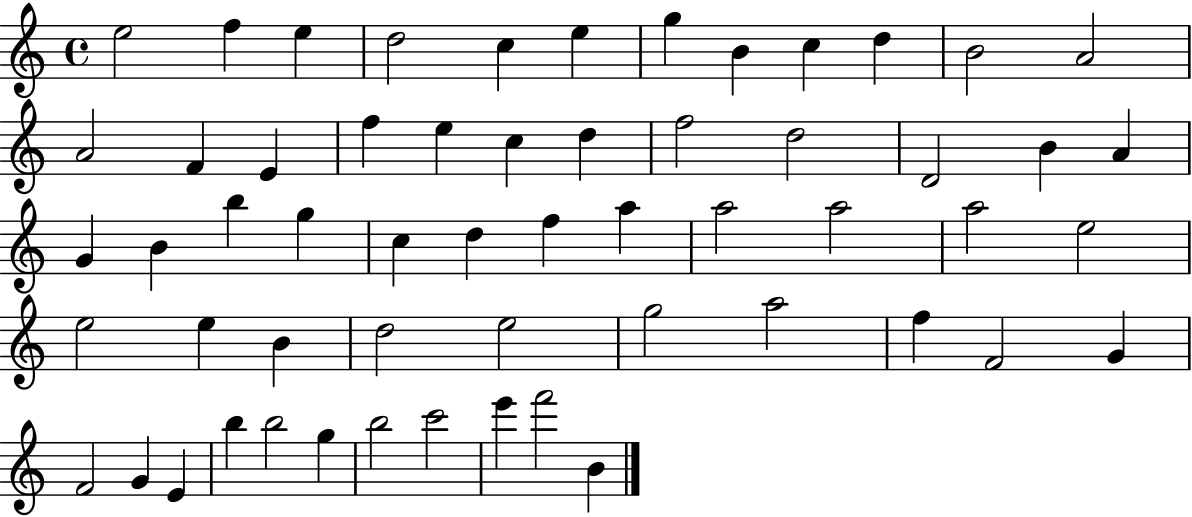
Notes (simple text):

E5/h F5/q E5/q D5/h C5/q E5/q G5/q B4/q C5/q D5/q B4/h A4/h A4/h F4/q E4/q F5/q E5/q C5/q D5/q F5/h D5/h D4/h B4/q A4/q G4/q B4/q B5/q G5/q C5/q D5/q F5/q A5/q A5/h A5/h A5/h E5/h E5/h E5/q B4/q D5/h E5/h G5/h A5/h F5/q F4/h G4/q F4/h G4/q E4/q B5/q B5/h G5/q B5/h C6/h E6/q F6/h B4/q